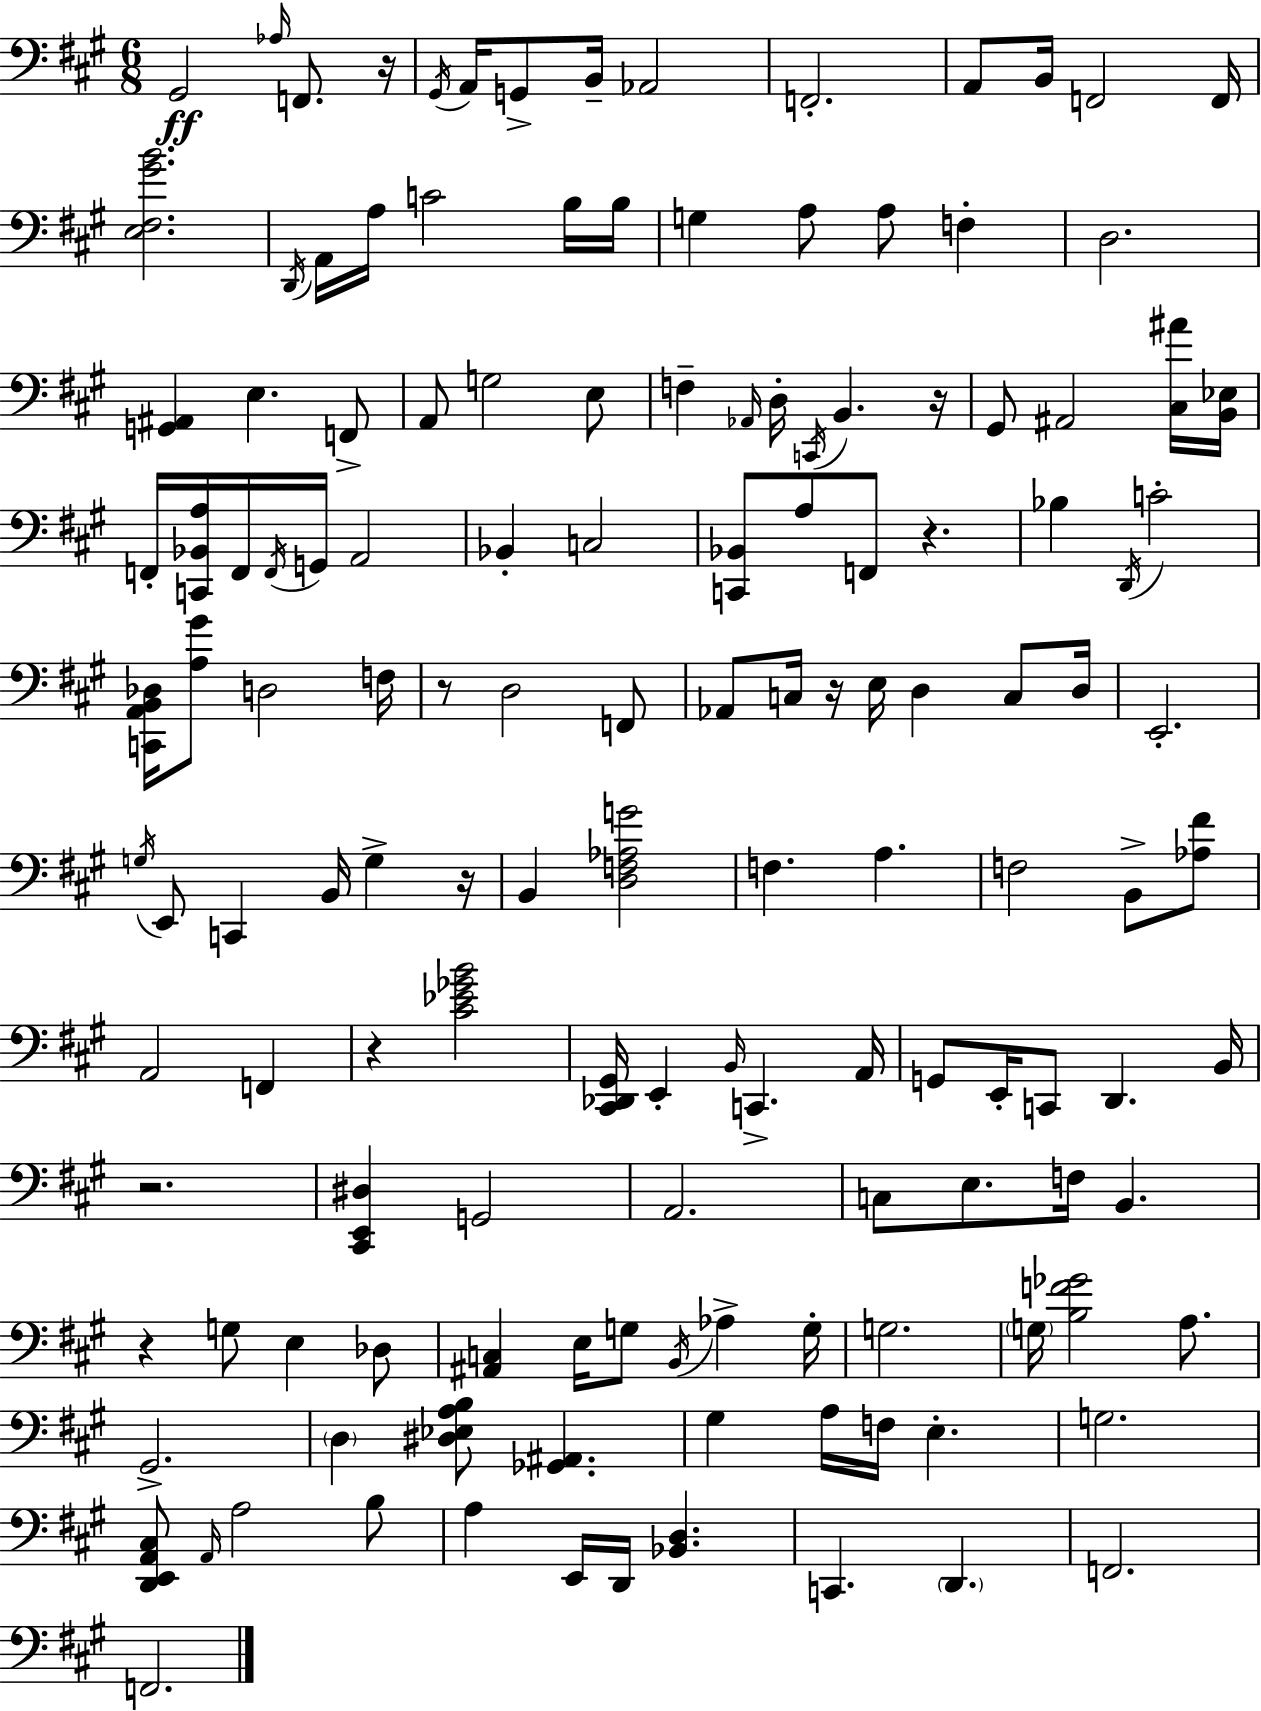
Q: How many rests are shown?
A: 9